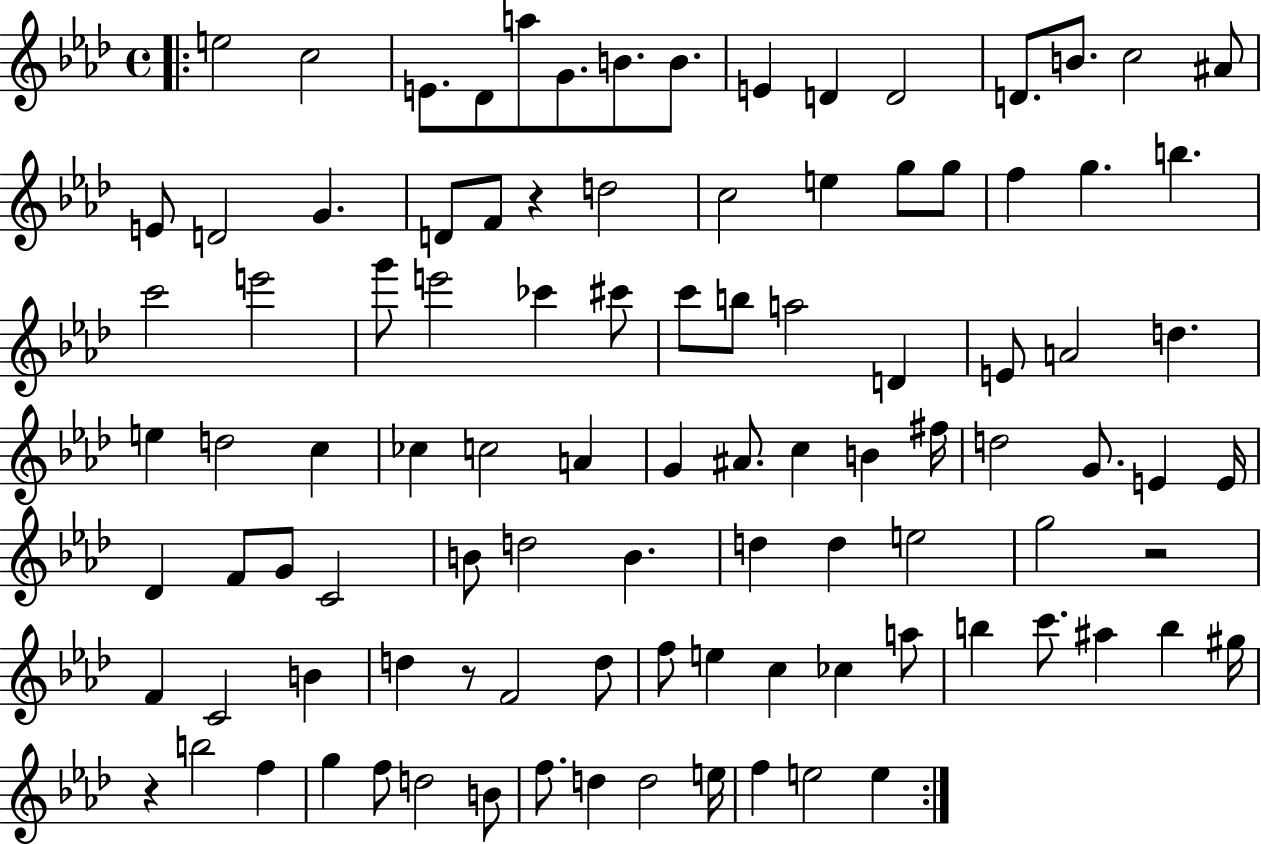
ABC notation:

X:1
T:
M:C
L:1/8
K:Ab
|: =e4 c4 | =E3/2 D =a G3/2 =B3/2 =B3/2 | =E2 =D2 =D4 | =D3/2 =B3/2 c4 ^A |
=E =D4 G3 | =D F z2 =d4 | c4 =e2 g g | f2 g3 =b3 |
c'4 =e'4 | g' =e'4 _c'2 ^c' | c' =b =a4 =D2 | =E =A4 =d3 |
=e2 =d4 c2 | _c2 =c4 =A2 | G2 ^A3/2 c2 =B2 ^f/2 | =d4 G3/2 =E2 =E/2 |
D2 F G C4 | =B =d4 =B3 | =d2 =d2 =e4 | g4 z4 |
F2 C4 =B2 | =d2 z F4 =d | f =e2 c2 _c2 =a | =b2 c'3/2 ^a2 =b2 ^g/2 |
z2 =b4 f2 | g2 f =d4 =B | f3/2 =d2 =d4 =e/2 | f2 =e4 =e2 :|